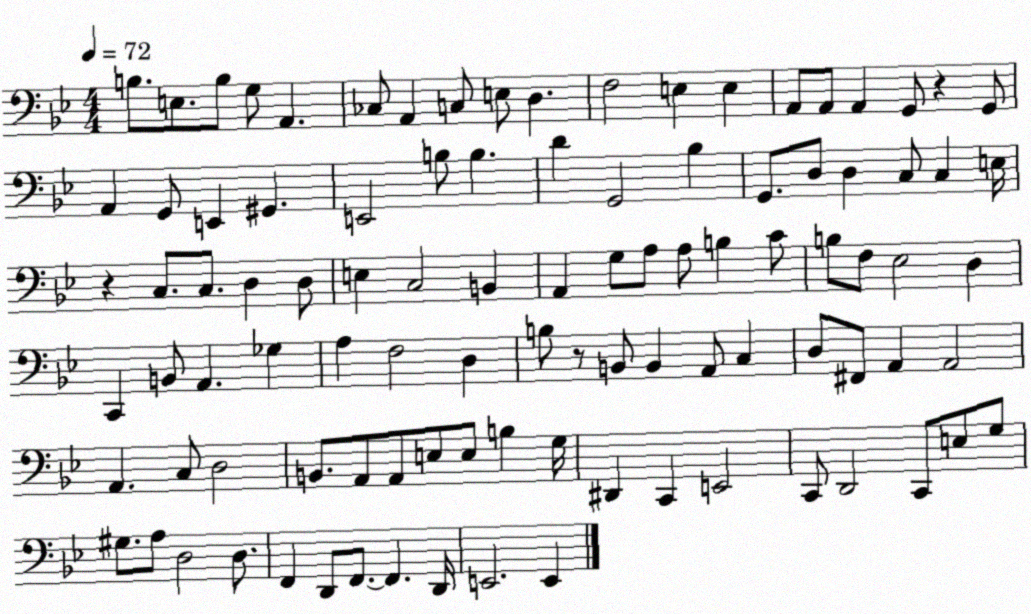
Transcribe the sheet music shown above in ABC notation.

X:1
T:
M:4/4
L:1/8
Q:1/4=72
K:Bb clef=bass
=B,3/2 =E,3/2 =B, G, A,,3 | _C, A,,2 =C, =E, D,3 | F,4 =E,2 =E,2 | A,, A,, A,,2 G,, z2 G,, |
A,,2 G,, =E,,2 ^G,,3 | =E,,4 =B, =B,3 | D2 G,,4 B,2 | G,,3/2 D, D,2 C, C,2 =E,/2 |
z2 C,3/2 C,3/2 D,2 D, | =E,2 C,4 =B,,2 | A,,2 G, A, A, =B,2 C | =B, F, E,4 D,2 |
C,,2 =B,, A,,3 _G,2 | A,2 F,4 D,2 | =B, z =B,, =B,,2 A,, C,2 | D, ^F,, A,,2 A,,4 |
A,,3 C, D,4 | =B,,3/2 A,, A,, =E, =E, =B,2 G,/2 | ^D,,2 C,,2 =E,,4 | C,, D,,4 C,, =E, G, |
^G,3/2 A, D,4 D,3/2 | F,,2 D,, F,,3/2- F,,3 D,,/2 | =E,,6 =E,,2 |]